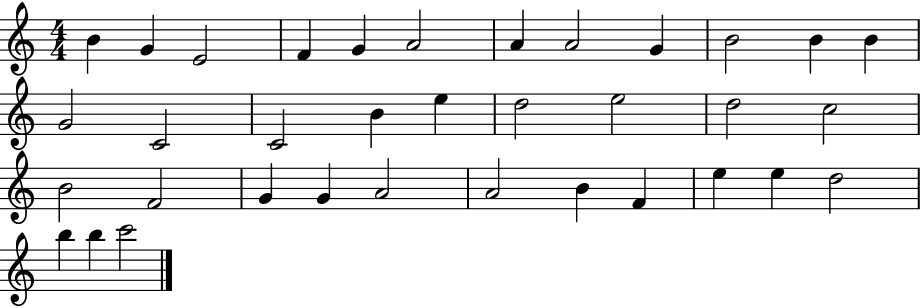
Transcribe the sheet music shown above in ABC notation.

X:1
T:
M:4/4
L:1/8
K:C
B2 G2 E4 | F2 G2 A4 | A2 A4 G2 | B4 B2 B2 |
G4 C4 | C4 B2 e2 | d4 e4 | d4 c4 |
B4 F4 | G2 G2 A4 | A4 B2 F2 | e2 e2 d4 |
b2 b2 c'4 |]